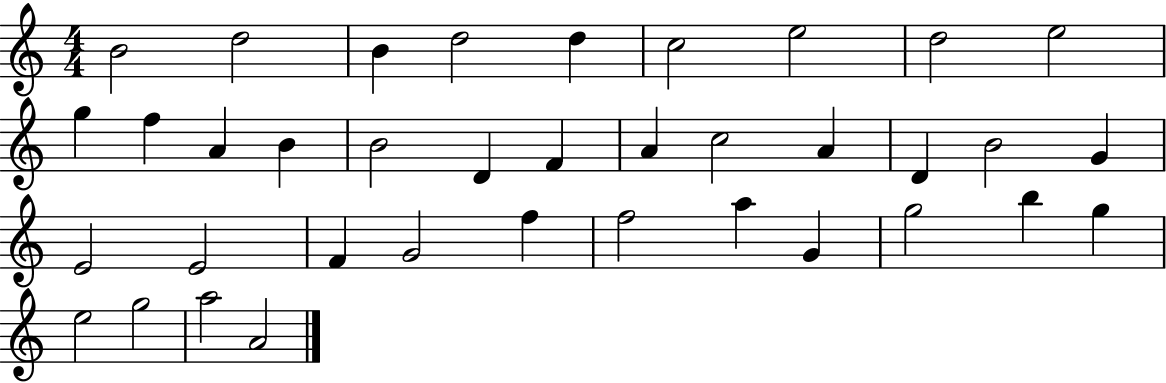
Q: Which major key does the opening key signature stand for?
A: C major